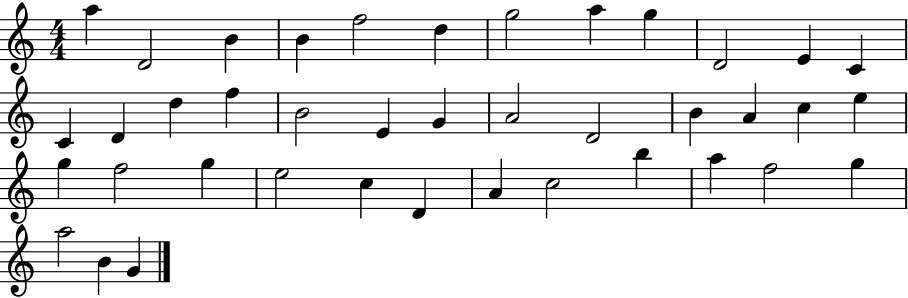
X:1
T:
M:4/4
L:1/8
K:C
a2 D4 B2 | B2 f4 d2 | g4 a2 g2 | D4 E2 C2 |
C2 D2 d2 f2 | B4 E2 G2 | A4 D4 | B2 A2 c2 e2 |
g2 f4 g2 | e4 c2 D2 | A2 c4 b2 | a2 f4 g2 |
a4 B2 G2 |]